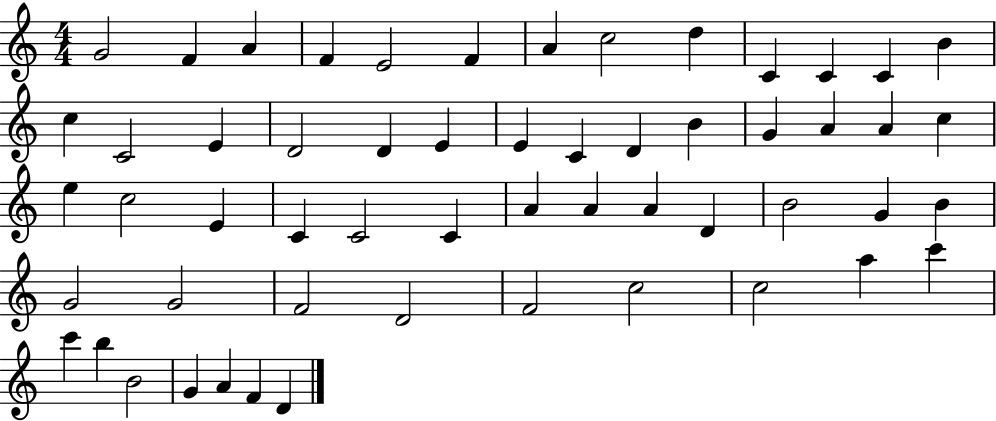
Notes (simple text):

G4/h F4/q A4/q F4/q E4/h F4/q A4/q C5/h D5/q C4/q C4/q C4/q B4/q C5/q C4/h E4/q D4/h D4/q E4/q E4/q C4/q D4/q B4/q G4/q A4/q A4/q C5/q E5/q C5/h E4/q C4/q C4/h C4/q A4/q A4/q A4/q D4/q B4/h G4/q B4/q G4/h G4/h F4/h D4/h F4/h C5/h C5/h A5/q C6/q C6/q B5/q B4/h G4/q A4/q F4/q D4/q